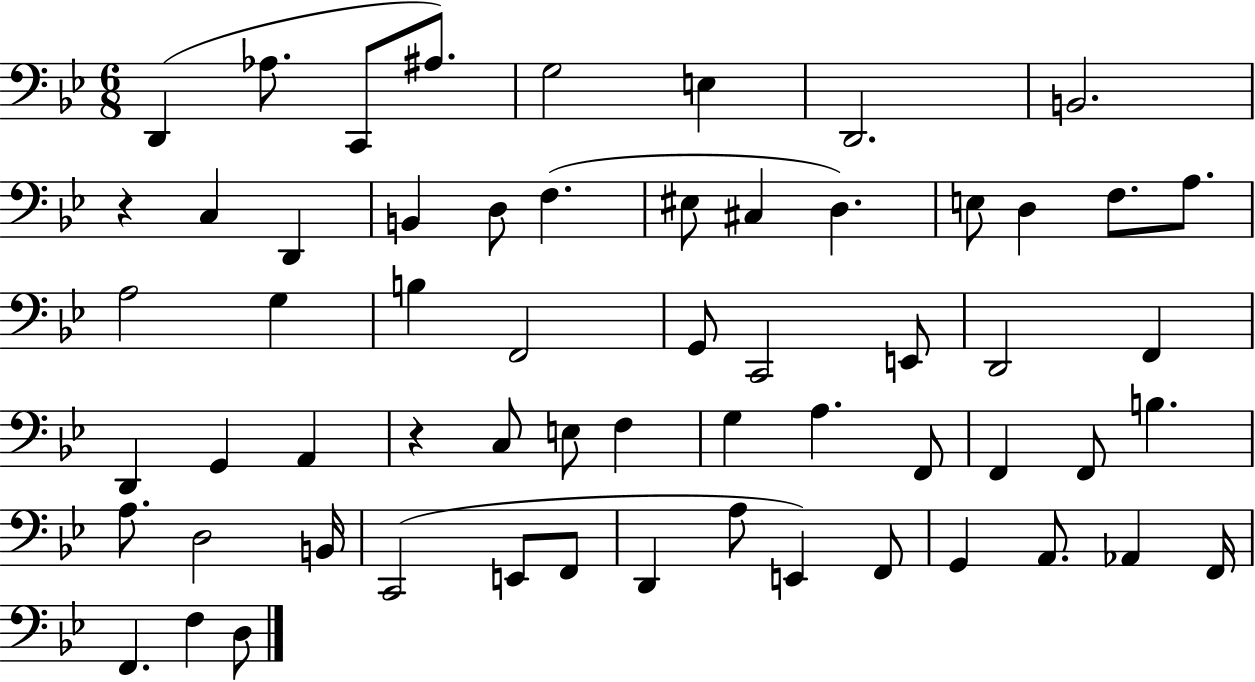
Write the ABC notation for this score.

X:1
T:
M:6/8
L:1/8
K:Bb clef=bass
(D,,2 _A,3/2 C,, ^A,3/2) | G,4 =E,2 | D,,6 | =B,,6 |
z2 C,2 D,,2 | =B,,2 D, (F,3 | ^E, ^C,2 D,3) | =E, D,2 F,3/2 A,3/2 |
A,4 G,2 | =B,2 F,,4 | G,, C,,4 =E,, | D,,4 F,,2 |
D,,2 G,,2 A,,2 | z2 C, =E, F,2 | G,2 A,3 F,, | F,,2 F,, =B,3 |
A,3/2 D,4 =B,,/2 | (C,,4 =E,, F,, | D,,2 A, =E,,2) F,, | G,,2 A,,3/2 _A,,2 F,,/2 |
F,,3 F,2 D, |]